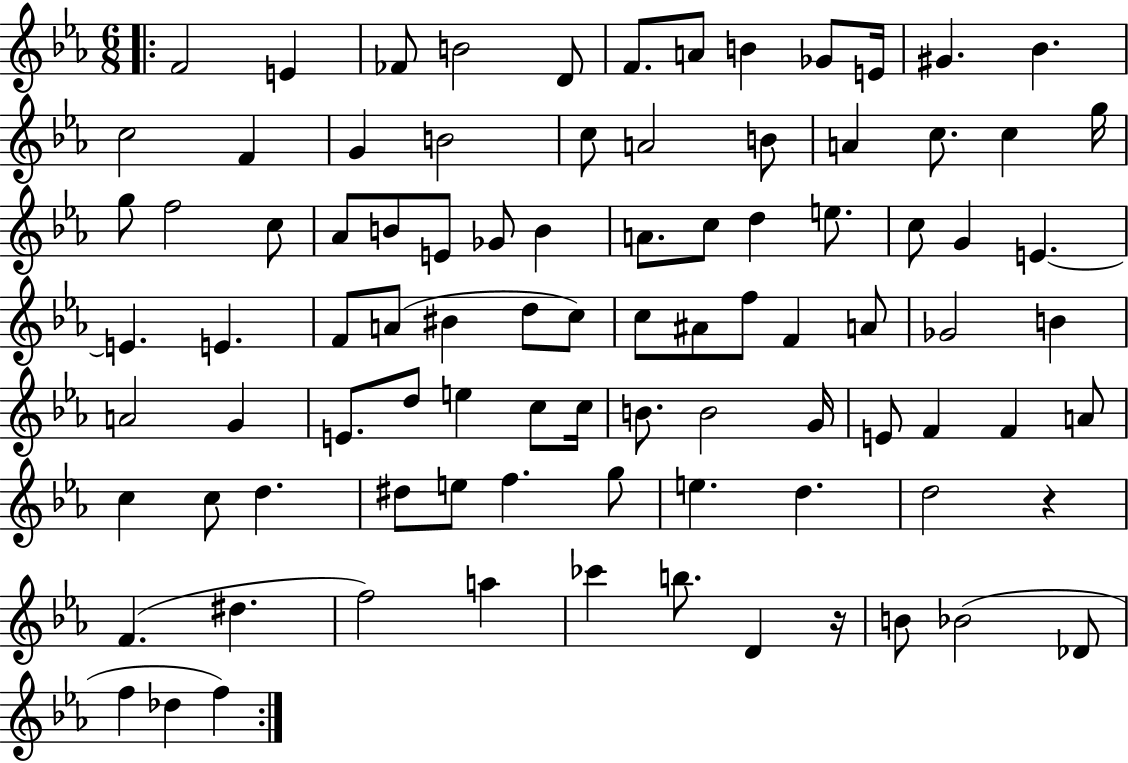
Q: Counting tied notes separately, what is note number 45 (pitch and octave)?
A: C5